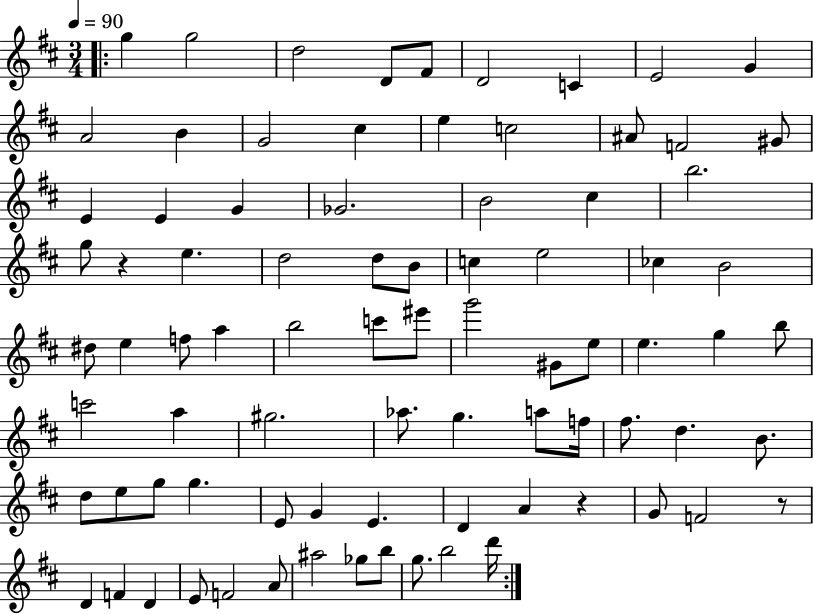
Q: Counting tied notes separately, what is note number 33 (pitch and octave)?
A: Cb5